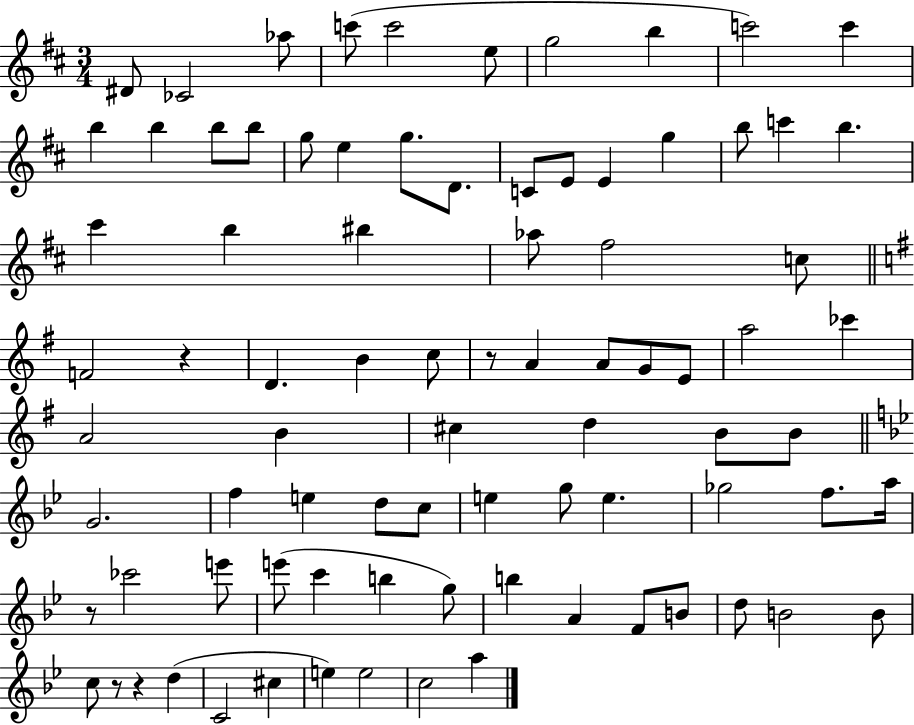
X:1
T:
M:3/4
L:1/8
K:D
^D _C4 _a | (=c' =c'4 e | g4 b2 | =c'4) =c'2 |
b2 b2 b b | g e2 g3/2 D3/2 | =C E E2 g2 | b =c'2 b3 |
c'2 b2 ^b2 | _a f4 =c ||
K:Em
=F4 z2 | D3 B2 c | z A2 A G E | a4 _c'2 |
A4 B2 | ^c2 d2 B B ||
K:Gm
G6 | f2 =e2 d c | =e2 g =e3 | _g4 f3/2 a/2 |
z _c'4 =e' | (=e' c'2 =b2 g) | =b2 A2 F =B | d =B4 =B |
c z z2 (d2 | C4 ^c2 | =e2) =e4 | c4 a2 |]